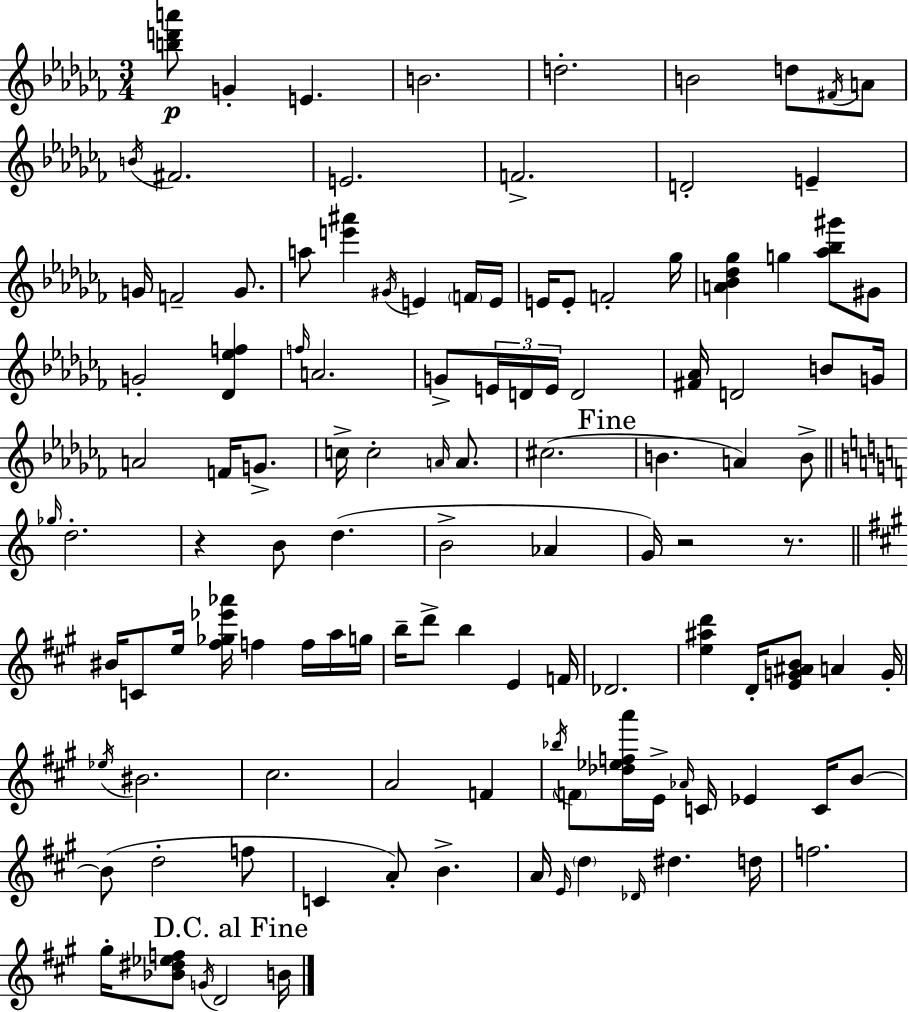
[B5,D6,A6]/e G4/q E4/q. B4/h. D5/h. B4/h D5/e {F#4/s} A4/e {B4/s} F#4/h. E4/h. F4/h. D4/h E4/q G4/s F4/h G4/e. A5/e [E6,A#6]/q {G#4/s} E4/q F4/s E4/s E4/s E4/e F4/h Gb5/s [A4,Bb4,Db5,Gb5]/q G5/q [Ab5,Bb5,G#6]/e G#4/e G4/h [Db4,Eb5,F5]/q {F5/s} A4/h. G4/e 3(E4/s D4/s E4/s) D4/h [F#4,Ab4]/s D4/h B4/e G4/s A4/h F4/s G4/e. C5/s C5/h {A4/s} A4/e. C#5/h. B4/q. A4/q B4/e {Gb5/s} D5/h. R/q B4/e D5/q. B4/h Ab4/q G4/s R/h R/e. B#4/s C4/e E5/s [F#5,Gb5,Eb6,Ab6]/s F5/q F5/s A5/s G5/s B5/s D6/e B5/q E4/q F4/s Db4/h. [E5,A#5,D6]/q D4/s [E4,G4,A#4,B4]/e A4/q G4/s {Eb5/s} B#4/h. C#5/h. A4/h F4/q {Bb5/s} F4/e [Db5,Eb5,F5,A6]/s E4/s {Ab4/s} C4/s Eb4/q C4/s B4/e B4/e D5/h F5/e C4/q A4/e B4/q. A4/s {E4/s} D5/q {Db4/s} D#5/q. D5/s F5/h. G#5/s [Bb4,D#5,Eb5,F5]/e {G4/s} D4/h B4/s